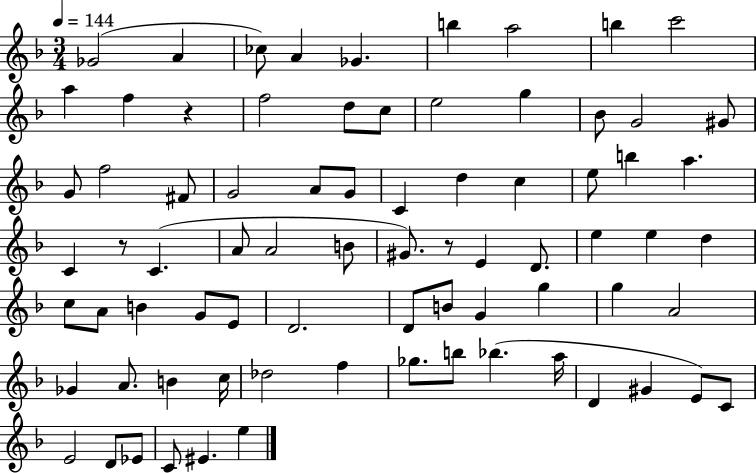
Gb4/h A4/q Cb5/e A4/q Gb4/q. B5/q A5/h B5/q C6/h A5/q F5/q R/q F5/h D5/e C5/e E5/h G5/q Bb4/e G4/h G#4/e G4/e F5/h F#4/e G4/h A4/e G4/e C4/q D5/q C5/q E5/e B5/q A5/q. C4/q R/e C4/q. A4/e A4/h B4/e G#4/e. R/e E4/q D4/e. E5/q E5/q D5/q C5/e A4/e B4/q G4/e E4/e D4/h. D4/e B4/e G4/q G5/q G5/q A4/h Gb4/q A4/e. B4/q C5/s Db5/h F5/q Gb5/e. B5/e Bb5/q. A5/s D4/q G#4/q E4/e C4/e E4/h D4/e Eb4/e C4/e E#4/q. E5/q